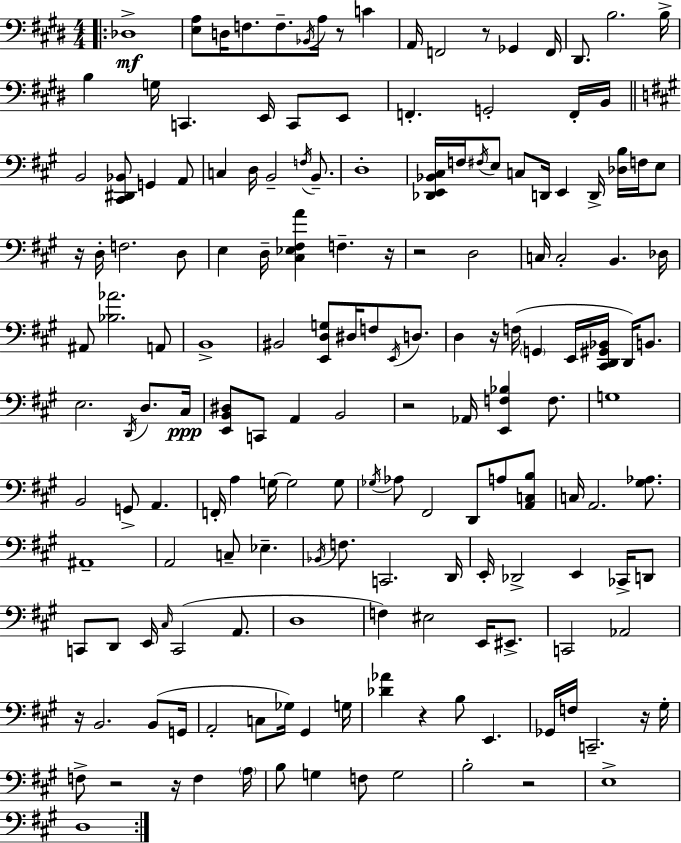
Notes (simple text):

Db3/w [E3,A3]/e D3/s F3/e. F3/e. {Bb2/s} A3/s R/e C4/q A2/s F2/h R/e Gb2/q F2/s D#2/e. B3/h. B3/s B3/q G3/s C2/q. E2/s C2/e E2/e F2/q. G2/h F2/s B2/s B2/h [C#2,D#2,Bb2]/e G2/q A2/e C3/q D3/s B2/h {F3/s} B2/e. D3/w [Db2,E2,Bb2,C#3]/s F3/s {F#3/s} E3/e C3/e D2/s E2/q D2/s [Db3,B3]/s F3/s E3/e R/s D3/s F3/h. D3/e E3/q D3/s [C#3,Eb3,F#3,A4]/q F3/q. R/s R/h D3/h C3/s C3/h B2/q. Db3/s A#2/e [Bb3,Ab4]/h. A2/e B2/w B#2/h [E2,D3,G3]/e D#3/s F3/e {E2/s} D3/e. D3/q R/s F3/s G2/q E2/s [C#2,D2,G#2,Bb2]/s D2/s B2/e. E3/h. {D2/s} D3/e. C#3/s [E2,B2,D#3]/e C2/e A2/q B2/h R/h Ab2/s [E2,F3,Bb3]/q F3/e. G3/w B2/h G2/e A2/q. F2/s A3/q G3/s G3/h G3/e {Gb3/s} Ab3/e F#2/h D2/e A3/e [A2,C3,B3]/e C3/s A2/h. [G#3,Ab3]/e. A#2/w A2/h C3/e Eb3/q. {Bb2/s} F3/e. C2/h. D2/s E2/s Db2/h E2/q Cb2/s D2/e C2/e D2/e E2/s {C#3/s} C2/h A2/e. D3/w F3/q E#3/h E2/s E#2/e. C2/h Ab2/h R/s B2/h. B2/e G2/s A2/h C3/e Gb3/s G#2/q G3/s [Db4,Ab4]/q R/q B3/e E2/q. Gb2/s F3/s C2/h. R/s G#3/s F3/e R/h R/s F3/q A3/s B3/e G3/q F3/e G3/h B3/h R/h E3/w D3/w